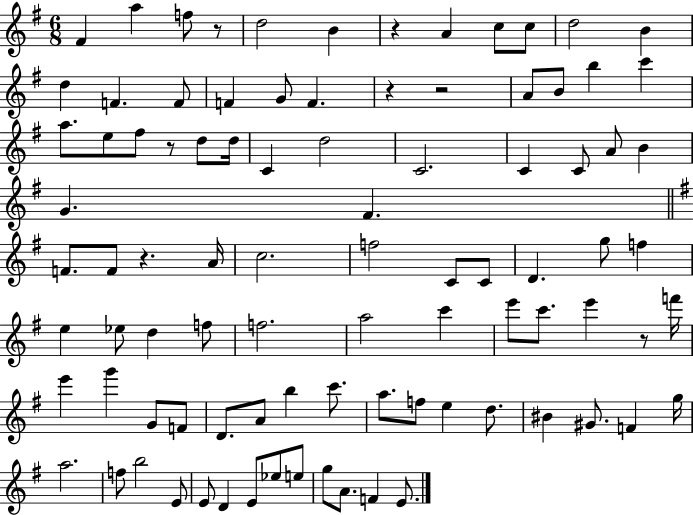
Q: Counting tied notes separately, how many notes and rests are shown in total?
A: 91